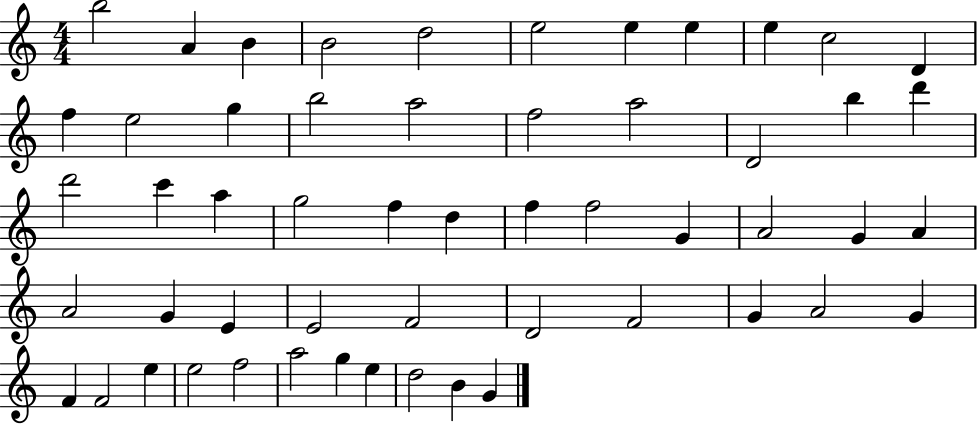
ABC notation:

X:1
T:
M:4/4
L:1/8
K:C
b4 A2 B2 | B4 d4 | e4 e2 e2 | e2 c4 D2 |
f2 e4 g2 | b4 a4 | f4 a4 | D4 b2 d'2 |
d'4 c'2 a2 | g4 f2 d2 | f2 f4 G2 | A4 G2 A2 |
A4 G2 E2 | E4 F4 | D4 F4 | G2 A4 G2 |
F2 F4 e2 | e4 f4 | a4 g2 e2 | d4 B2 G2 |]